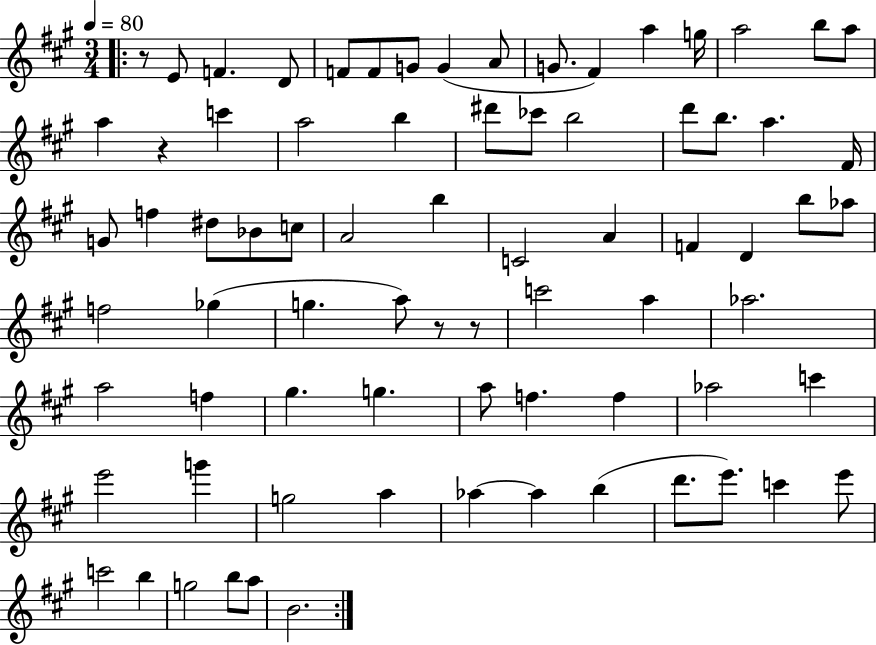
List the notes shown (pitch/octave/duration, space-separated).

R/e E4/e F4/q. D4/e F4/e F4/e G4/e G4/q A4/e G4/e. F#4/q A5/q G5/s A5/h B5/e A5/e A5/q R/q C6/q A5/h B5/q D#6/e Cb6/e B5/h D6/e B5/e. A5/q. F#4/s G4/e F5/q D#5/e Bb4/e C5/e A4/h B5/q C4/h A4/q F4/q D4/q B5/e Ab5/e F5/h Gb5/q G5/q. A5/e R/e R/e C6/h A5/q Ab5/h. A5/h F5/q G#5/q. G5/q. A5/e F5/q. F5/q Ab5/h C6/q E6/h G6/q G5/h A5/q Ab5/q Ab5/q B5/q D6/e. E6/e. C6/q E6/e C6/h B5/q G5/h B5/e A5/e B4/h.